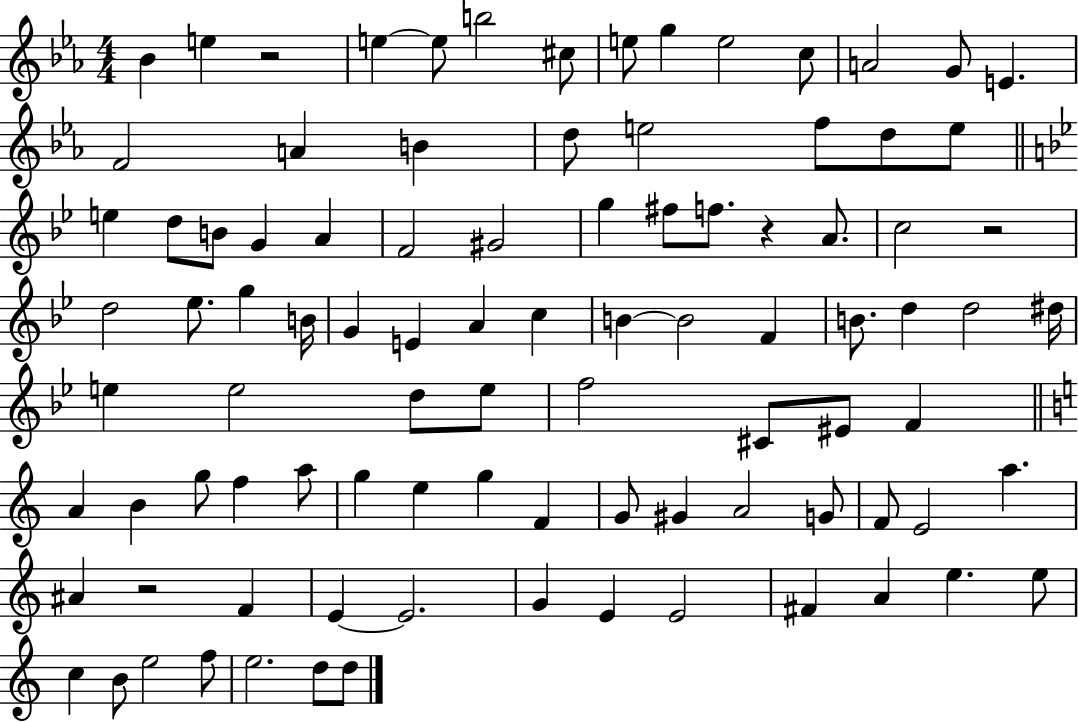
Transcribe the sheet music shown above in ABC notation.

X:1
T:
M:4/4
L:1/8
K:Eb
B2 =e2 z4 | =e2- =e =b4 ^c | =e g2 =e4 c | =A4 G =E3 |
F4 =A2 =B2 | d =e4 f d =e ||
K:Bb
=e2 d =B G2 A2 | F4 ^G4 | g2 ^f =f3/2 z2 A3/2 | c4 z4 |
d4 e3/2 g2 =B/2 | G2 =E2 A2 c2 | =B2- =B4 F2 | =B3/2 d2 d4 ^d/2 |
=e2 =e4 d =e | f4 ^C ^E F2 ||
K:C
A2 B2 g f2 a | g2 e2 g2 F2 | G ^G2 A4 =G | F E4 a3 |
^A2 z4 F2 | E2- E6 | G2 E2 E4 | ^F2 A2 e3 e |
c2 B e4 f | e6 d d |]